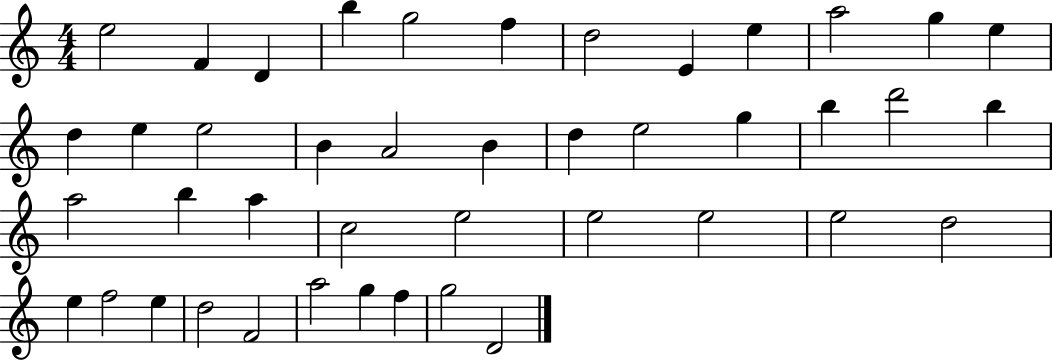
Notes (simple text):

E5/h F4/q D4/q B5/q G5/h F5/q D5/h E4/q E5/q A5/h G5/q E5/q D5/q E5/q E5/h B4/q A4/h B4/q D5/q E5/h G5/q B5/q D6/h B5/q A5/h B5/q A5/q C5/h E5/h E5/h E5/h E5/h D5/h E5/q F5/h E5/q D5/h F4/h A5/h G5/q F5/q G5/h D4/h